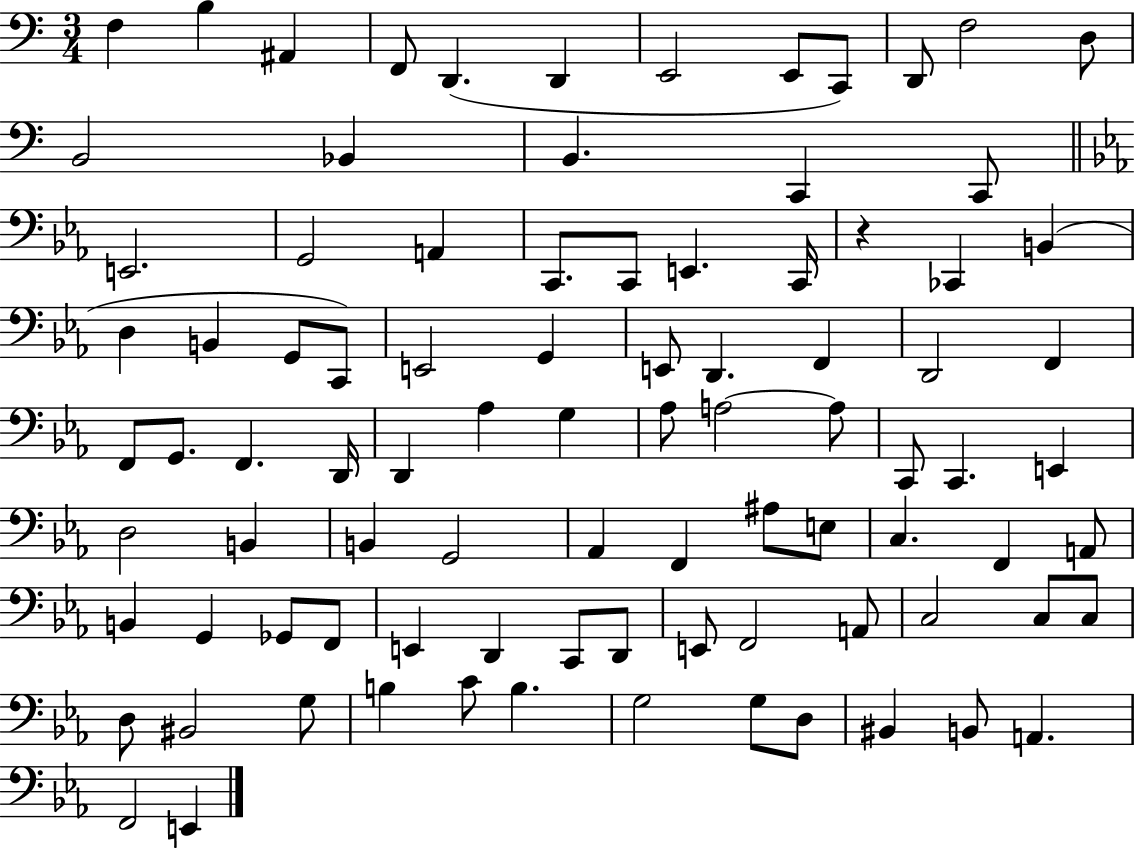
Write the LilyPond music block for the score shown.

{
  \clef bass
  \numericTimeSignature
  \time 3/4
  \key c \major
  f4 b4 ais,4 | f,8 d,4.( d,4 | e,2 e,8 c,8) | d,8 f2 d8 | \break b,2 bes,4 | b,4. c,4 c,8 | \bar "||" \break \key ees \major e,2. | g,2 a,4 | c,8. c,8 e,4. c,16 | r4 ces,4 b,4( | \break d4 b,4 g,8 c,8) | e,2 g,4 | e,8 d,4. f,4 | d,2 f,4 | \break f,8 g,8. f,4. d,16 | d,4 aes4 g4 | aes8 a2~ a8 | c,8 c,4. e,4 | \break d2 b,4 | b,4 g,2 | aes,4 f,4 ais8 e8 | c4. f,4 a,8 | \break b,4 g,4 ges,8 f,8 | e,4 d,4 c,8 d,8 | e,8 f,2 a,8 | c2 c8 c8 | \break d8 bis,2 g8 | b4 c'8 b4. | g2 g8 d8 | bis,4 b,8 a,4. | \break f,2 e,4 | \bar "|."
}